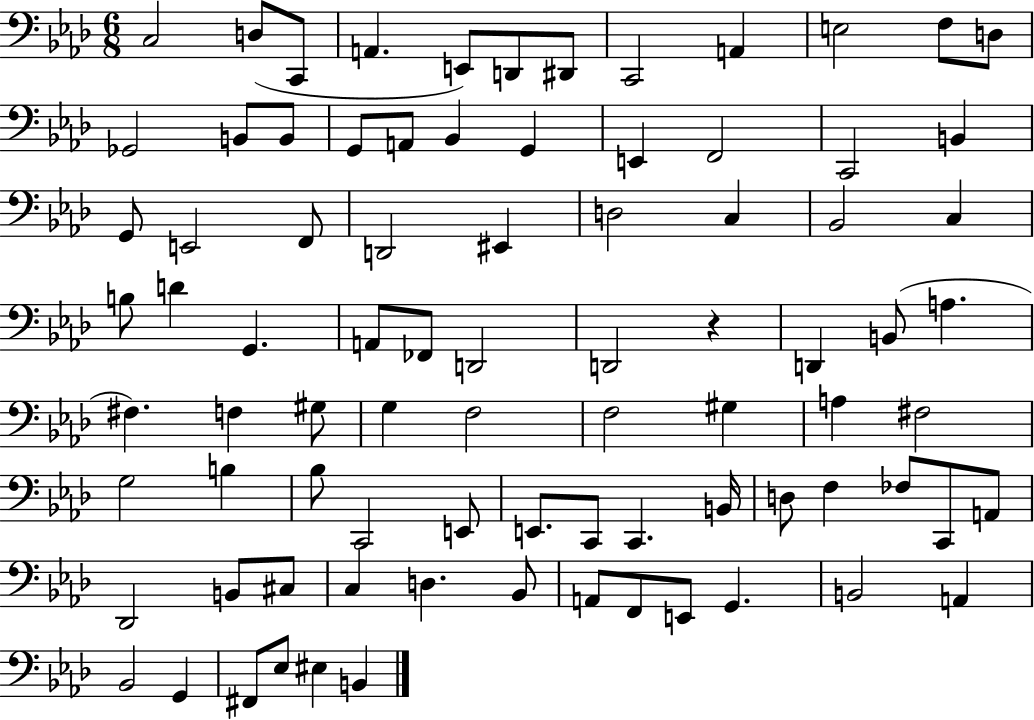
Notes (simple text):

C3/h D3/e C2/e A2/q. E2/e D2/e D#2/e C2/h A2/q E3/h F3/e D3/e Gb2/h B2/e B2/e G2/e A2/e Bb2/q G2/q E2/q F2/h C2/h B2/q G2/e E2/h F2/e D2/h E#2/q D3/h C3/q Bb2/h C3/q B3/e D4/q G2/q. A2/e Fb2/e D2/h D2/h R/q D2/q B2/e A3/q. F#3/q. F3/q G#3/e G3/q F3/h F3/h G#3/q A3/q F#3/h G3/h B3/q Bb3/e C2/h E2/e E2/e. C2/e C2/q. B2/s D3/e F3/q Fb3/e C2/e A2/e Db2/h B2/e C#3/e C3/q D3/q. Bb2/e A2/e F2/e E2/e G2/q. B2/h A2/q Bb2/h G2/q F#2/e Eb3/e E#3/q B2/q